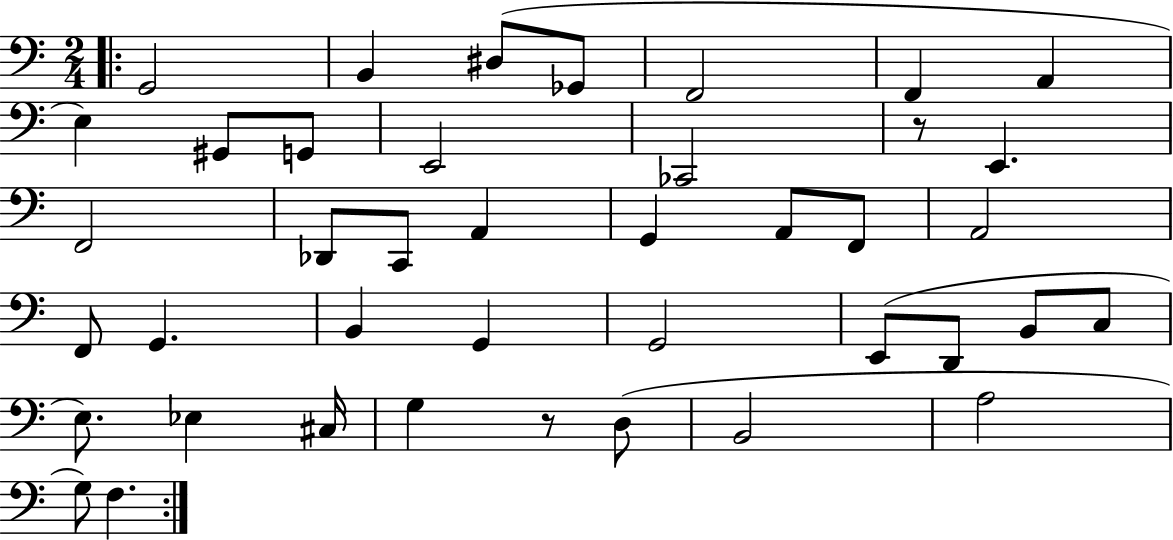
X:1
T:
M:2/4
L:1/8
K:C clef=bass
|: G,,4 | B,,2 (^D, _G,, | F,,4 | F,,2 A,,2 |
E,2) ^G,, =G,, | E,,4 | _C,,4 | z E,,3 |
F,,4 | _D,, C,, A,,2 | G,,2 A,, F,, | A,,4 |
F,, G,,3 | B,,2 G,,2 | G,,4 | (E,, D,, B,, C, |
E,3/2) _E,2 ^C,/2 | G,2 z (D, | B,,4 | A,4 |
G,) F,3 :|